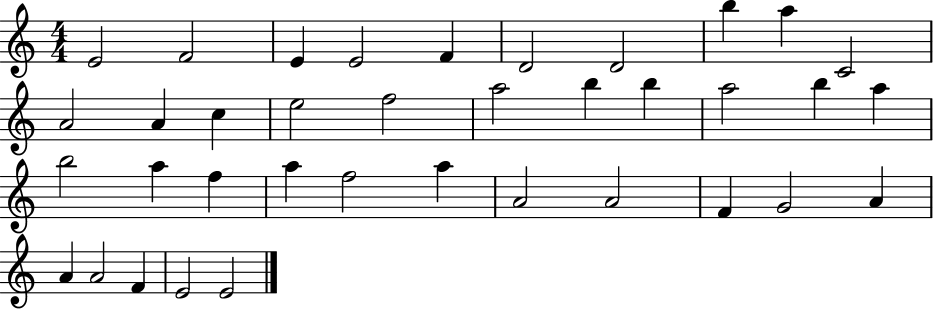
X:1
T:
M:4/4
L:1/8
K:C
E4 F4 | E2 E4 F2 | D4 D4 | b2 a2 C4 |
A4 A2 c2 | e4 f4 | a4 b2 b2 | a4 b2 a2 |
b4 a2 f2 | a2 f4 a2 | A4 A4 | F2 G4 A2 |
A2 A4 F2 | E4 E4 |]